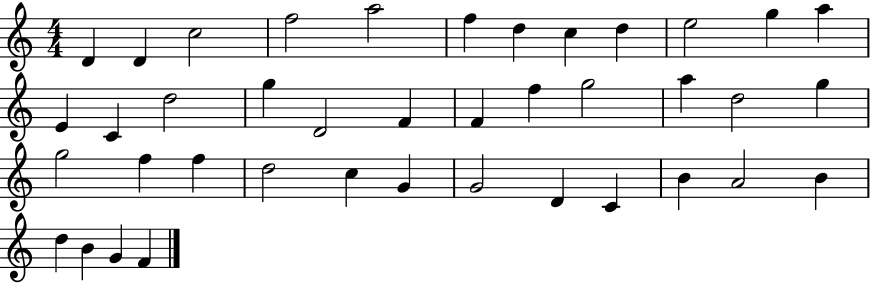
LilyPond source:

{
  \clef treble
  \numericTimeSignature
  \time 4/4
  \key c \major
  d'4 d'4 c''2 | f''2 a''2 | f''4 d''4 c''4 d''4 | e''2 g''4 a''4 | \break e'4 c'4 d''2 | g''4 d'2 f'4 | f'4 f''4 g''2 | a''4 d''2 g''4 | \break g''2 f''4 f''4 | d''2 c''4 g'4 | g'2 d'4 c'4 | b'4 a'2 b'4 | \break d''4 b'4 g'4 f'4 | \bar "|."
}